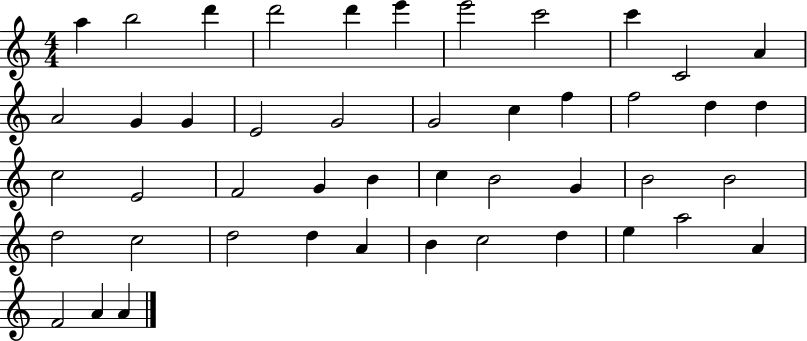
A5/q B5/h D6/q D6/h D6/q E6/q E6/h C6/h C6/q C4/h A4/q A4/h G4/q G4/q E4/h G4/h G4/h C5/q F5/q F5/h D5/q D5/q C5/h E4/h F4/h G4/q B4/q C5/q B4/h G4/q B4/h B4/h D5/h C5/h D5/h D5/q A4/q B4/q C5/h D5/q E5/q A5/h A4/q F4/h A4/q A4/q